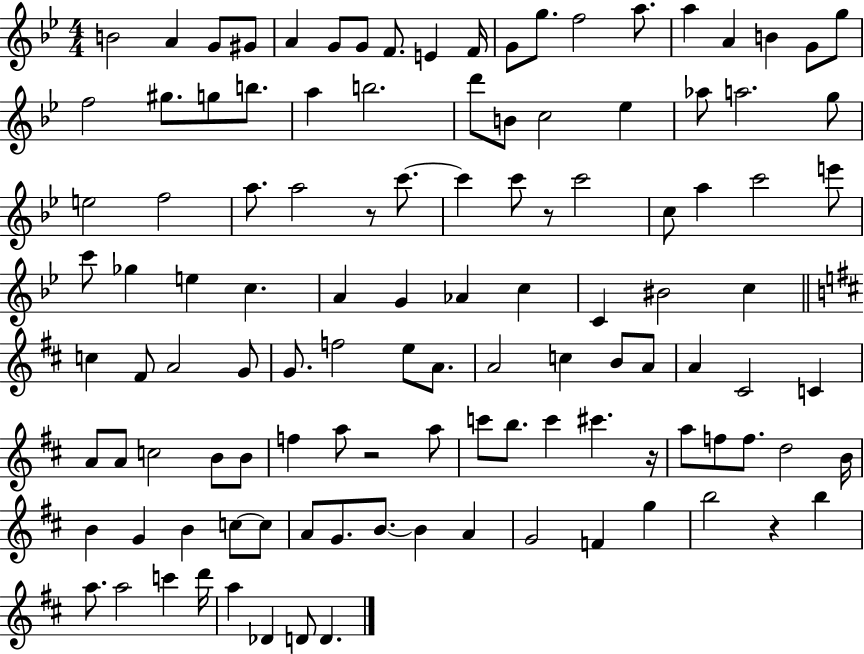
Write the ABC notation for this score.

X:1
T:
M:4/4
L:1/8
K:Bb
=B4 A2 G ^G | A2 G G F3/2 =E2 F/2 | G g3/2 f4 a3/2 | a2 A2 =B2 G g |
f4 ^g3/2 =g =b3/2 | a2 =b6 | d' =B c4 e2 | _a =a6 g |
=e4 f4 | a3/2 a4 z c'3/2- | c'2 c' z c'4 | c a2 c'4 =e' |
c' _g2 =e2 c3 | A2 G2 _A2 c2 | C2 ^B4 c2 ||
K:Bm
=c2 F A4 G | G3/2 =f4 e A3/2 | A4 =c2 B A | A2 C4 =C2 |
A A =c4 B B | =f2 a z4 a | =c' b3/2 =c'2 ^c'3 z/2 | a =f =f3/2 d4 B/2 |
B2 G2 B2 =c- =c | A G3/2 B3/2- B2 A2 | G4 =F2 g2 | b4 z2 b2 |
a3/2 a4 =c'2 d'/2 | a2 _D2 =D =D3 |]